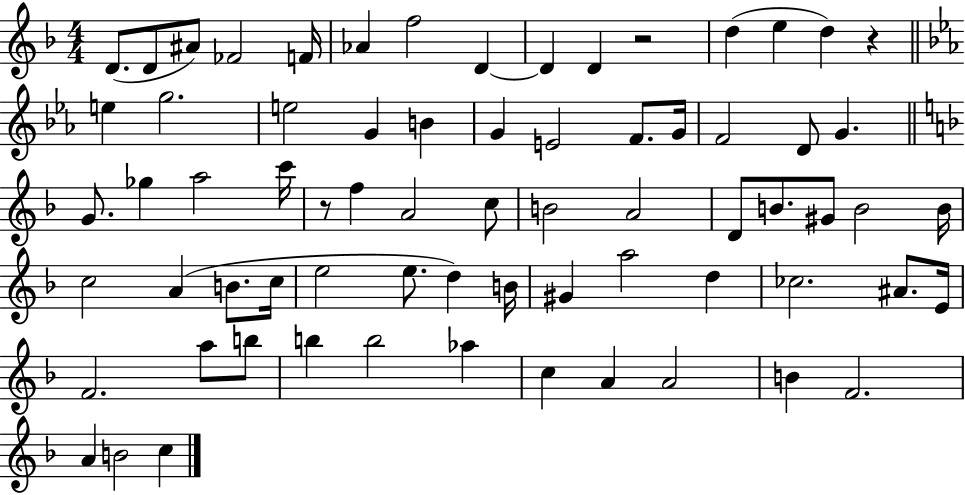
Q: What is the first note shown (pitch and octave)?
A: D4